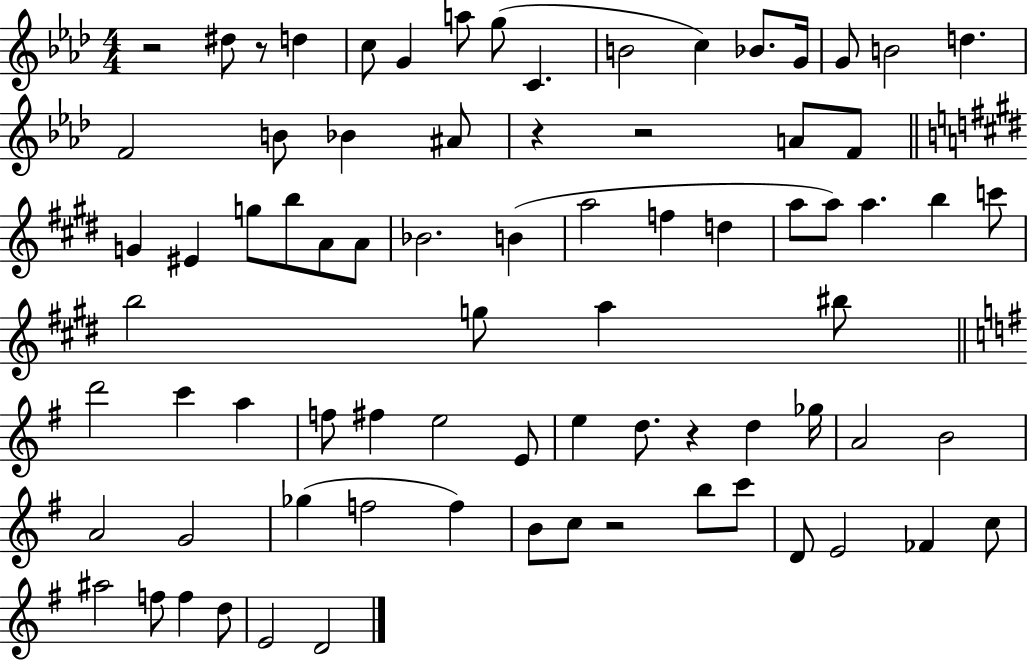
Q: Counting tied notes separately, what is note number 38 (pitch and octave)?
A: G5